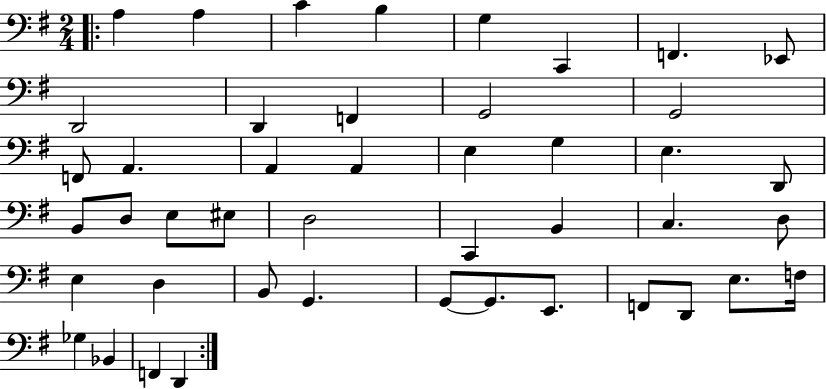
{
  \clef bass
  \numericTimeSignature
  \time 2/4
  \key g \major
  \repeat volta 2 { \bar ".|:" a4 a4 | c'4 b4 | g4 c,4 | f,4. ees,8 | \break d,2 | d,4 f,4 | g,2 | g,2 | \break f,8 a,4. | a,4 a,4 | e4 g4 | e4. d,8 | \break b,8 d8 e8 eis8 | d2 | c,4 b,4 | c4. d8 | \break e4 d4 | b,8 g,4. | g,8~ g,8. e,8. | f,8 d,8 e8. f16 | \break ges4 bes,4 | f,4 d,4 | }
}